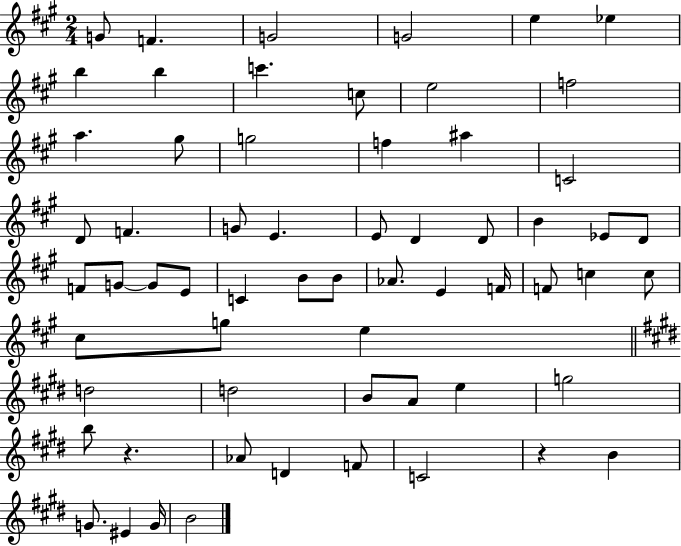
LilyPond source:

{
  \clef treble
  \numericTimeSignature
  \time 2/4
  \key a \major
  g'8 f'4. | g'2 | g'2 | e''4 ees''4 | \break b''4 b''4 | c'''4. c''8 | e''2 | f''2 | \break a''4. gis''8 | g''2 | f''4 ais''4 | c'2 | \break d'8 f'4. | g'8 e'4. | e'8 d'4 d'8 | b'4 ees'8 d'8 | \break f'8 g'8~ g'8 e'8 | c'4 b'8 b'8 | aes'8. e'4 f'16 | f'8 c''4 c''8 | \break cis''8 g''8 e''4 | \bar "||" \break \key e \major d''2 | d''2 | b'8 a'8 e''4 | g''2 | \break b''8 r4. | aes'8 d'4 f'8 | c'2 | r4 b'4 | \break g'8. eis'4 g'16 | b'2 | \bar "|."
}